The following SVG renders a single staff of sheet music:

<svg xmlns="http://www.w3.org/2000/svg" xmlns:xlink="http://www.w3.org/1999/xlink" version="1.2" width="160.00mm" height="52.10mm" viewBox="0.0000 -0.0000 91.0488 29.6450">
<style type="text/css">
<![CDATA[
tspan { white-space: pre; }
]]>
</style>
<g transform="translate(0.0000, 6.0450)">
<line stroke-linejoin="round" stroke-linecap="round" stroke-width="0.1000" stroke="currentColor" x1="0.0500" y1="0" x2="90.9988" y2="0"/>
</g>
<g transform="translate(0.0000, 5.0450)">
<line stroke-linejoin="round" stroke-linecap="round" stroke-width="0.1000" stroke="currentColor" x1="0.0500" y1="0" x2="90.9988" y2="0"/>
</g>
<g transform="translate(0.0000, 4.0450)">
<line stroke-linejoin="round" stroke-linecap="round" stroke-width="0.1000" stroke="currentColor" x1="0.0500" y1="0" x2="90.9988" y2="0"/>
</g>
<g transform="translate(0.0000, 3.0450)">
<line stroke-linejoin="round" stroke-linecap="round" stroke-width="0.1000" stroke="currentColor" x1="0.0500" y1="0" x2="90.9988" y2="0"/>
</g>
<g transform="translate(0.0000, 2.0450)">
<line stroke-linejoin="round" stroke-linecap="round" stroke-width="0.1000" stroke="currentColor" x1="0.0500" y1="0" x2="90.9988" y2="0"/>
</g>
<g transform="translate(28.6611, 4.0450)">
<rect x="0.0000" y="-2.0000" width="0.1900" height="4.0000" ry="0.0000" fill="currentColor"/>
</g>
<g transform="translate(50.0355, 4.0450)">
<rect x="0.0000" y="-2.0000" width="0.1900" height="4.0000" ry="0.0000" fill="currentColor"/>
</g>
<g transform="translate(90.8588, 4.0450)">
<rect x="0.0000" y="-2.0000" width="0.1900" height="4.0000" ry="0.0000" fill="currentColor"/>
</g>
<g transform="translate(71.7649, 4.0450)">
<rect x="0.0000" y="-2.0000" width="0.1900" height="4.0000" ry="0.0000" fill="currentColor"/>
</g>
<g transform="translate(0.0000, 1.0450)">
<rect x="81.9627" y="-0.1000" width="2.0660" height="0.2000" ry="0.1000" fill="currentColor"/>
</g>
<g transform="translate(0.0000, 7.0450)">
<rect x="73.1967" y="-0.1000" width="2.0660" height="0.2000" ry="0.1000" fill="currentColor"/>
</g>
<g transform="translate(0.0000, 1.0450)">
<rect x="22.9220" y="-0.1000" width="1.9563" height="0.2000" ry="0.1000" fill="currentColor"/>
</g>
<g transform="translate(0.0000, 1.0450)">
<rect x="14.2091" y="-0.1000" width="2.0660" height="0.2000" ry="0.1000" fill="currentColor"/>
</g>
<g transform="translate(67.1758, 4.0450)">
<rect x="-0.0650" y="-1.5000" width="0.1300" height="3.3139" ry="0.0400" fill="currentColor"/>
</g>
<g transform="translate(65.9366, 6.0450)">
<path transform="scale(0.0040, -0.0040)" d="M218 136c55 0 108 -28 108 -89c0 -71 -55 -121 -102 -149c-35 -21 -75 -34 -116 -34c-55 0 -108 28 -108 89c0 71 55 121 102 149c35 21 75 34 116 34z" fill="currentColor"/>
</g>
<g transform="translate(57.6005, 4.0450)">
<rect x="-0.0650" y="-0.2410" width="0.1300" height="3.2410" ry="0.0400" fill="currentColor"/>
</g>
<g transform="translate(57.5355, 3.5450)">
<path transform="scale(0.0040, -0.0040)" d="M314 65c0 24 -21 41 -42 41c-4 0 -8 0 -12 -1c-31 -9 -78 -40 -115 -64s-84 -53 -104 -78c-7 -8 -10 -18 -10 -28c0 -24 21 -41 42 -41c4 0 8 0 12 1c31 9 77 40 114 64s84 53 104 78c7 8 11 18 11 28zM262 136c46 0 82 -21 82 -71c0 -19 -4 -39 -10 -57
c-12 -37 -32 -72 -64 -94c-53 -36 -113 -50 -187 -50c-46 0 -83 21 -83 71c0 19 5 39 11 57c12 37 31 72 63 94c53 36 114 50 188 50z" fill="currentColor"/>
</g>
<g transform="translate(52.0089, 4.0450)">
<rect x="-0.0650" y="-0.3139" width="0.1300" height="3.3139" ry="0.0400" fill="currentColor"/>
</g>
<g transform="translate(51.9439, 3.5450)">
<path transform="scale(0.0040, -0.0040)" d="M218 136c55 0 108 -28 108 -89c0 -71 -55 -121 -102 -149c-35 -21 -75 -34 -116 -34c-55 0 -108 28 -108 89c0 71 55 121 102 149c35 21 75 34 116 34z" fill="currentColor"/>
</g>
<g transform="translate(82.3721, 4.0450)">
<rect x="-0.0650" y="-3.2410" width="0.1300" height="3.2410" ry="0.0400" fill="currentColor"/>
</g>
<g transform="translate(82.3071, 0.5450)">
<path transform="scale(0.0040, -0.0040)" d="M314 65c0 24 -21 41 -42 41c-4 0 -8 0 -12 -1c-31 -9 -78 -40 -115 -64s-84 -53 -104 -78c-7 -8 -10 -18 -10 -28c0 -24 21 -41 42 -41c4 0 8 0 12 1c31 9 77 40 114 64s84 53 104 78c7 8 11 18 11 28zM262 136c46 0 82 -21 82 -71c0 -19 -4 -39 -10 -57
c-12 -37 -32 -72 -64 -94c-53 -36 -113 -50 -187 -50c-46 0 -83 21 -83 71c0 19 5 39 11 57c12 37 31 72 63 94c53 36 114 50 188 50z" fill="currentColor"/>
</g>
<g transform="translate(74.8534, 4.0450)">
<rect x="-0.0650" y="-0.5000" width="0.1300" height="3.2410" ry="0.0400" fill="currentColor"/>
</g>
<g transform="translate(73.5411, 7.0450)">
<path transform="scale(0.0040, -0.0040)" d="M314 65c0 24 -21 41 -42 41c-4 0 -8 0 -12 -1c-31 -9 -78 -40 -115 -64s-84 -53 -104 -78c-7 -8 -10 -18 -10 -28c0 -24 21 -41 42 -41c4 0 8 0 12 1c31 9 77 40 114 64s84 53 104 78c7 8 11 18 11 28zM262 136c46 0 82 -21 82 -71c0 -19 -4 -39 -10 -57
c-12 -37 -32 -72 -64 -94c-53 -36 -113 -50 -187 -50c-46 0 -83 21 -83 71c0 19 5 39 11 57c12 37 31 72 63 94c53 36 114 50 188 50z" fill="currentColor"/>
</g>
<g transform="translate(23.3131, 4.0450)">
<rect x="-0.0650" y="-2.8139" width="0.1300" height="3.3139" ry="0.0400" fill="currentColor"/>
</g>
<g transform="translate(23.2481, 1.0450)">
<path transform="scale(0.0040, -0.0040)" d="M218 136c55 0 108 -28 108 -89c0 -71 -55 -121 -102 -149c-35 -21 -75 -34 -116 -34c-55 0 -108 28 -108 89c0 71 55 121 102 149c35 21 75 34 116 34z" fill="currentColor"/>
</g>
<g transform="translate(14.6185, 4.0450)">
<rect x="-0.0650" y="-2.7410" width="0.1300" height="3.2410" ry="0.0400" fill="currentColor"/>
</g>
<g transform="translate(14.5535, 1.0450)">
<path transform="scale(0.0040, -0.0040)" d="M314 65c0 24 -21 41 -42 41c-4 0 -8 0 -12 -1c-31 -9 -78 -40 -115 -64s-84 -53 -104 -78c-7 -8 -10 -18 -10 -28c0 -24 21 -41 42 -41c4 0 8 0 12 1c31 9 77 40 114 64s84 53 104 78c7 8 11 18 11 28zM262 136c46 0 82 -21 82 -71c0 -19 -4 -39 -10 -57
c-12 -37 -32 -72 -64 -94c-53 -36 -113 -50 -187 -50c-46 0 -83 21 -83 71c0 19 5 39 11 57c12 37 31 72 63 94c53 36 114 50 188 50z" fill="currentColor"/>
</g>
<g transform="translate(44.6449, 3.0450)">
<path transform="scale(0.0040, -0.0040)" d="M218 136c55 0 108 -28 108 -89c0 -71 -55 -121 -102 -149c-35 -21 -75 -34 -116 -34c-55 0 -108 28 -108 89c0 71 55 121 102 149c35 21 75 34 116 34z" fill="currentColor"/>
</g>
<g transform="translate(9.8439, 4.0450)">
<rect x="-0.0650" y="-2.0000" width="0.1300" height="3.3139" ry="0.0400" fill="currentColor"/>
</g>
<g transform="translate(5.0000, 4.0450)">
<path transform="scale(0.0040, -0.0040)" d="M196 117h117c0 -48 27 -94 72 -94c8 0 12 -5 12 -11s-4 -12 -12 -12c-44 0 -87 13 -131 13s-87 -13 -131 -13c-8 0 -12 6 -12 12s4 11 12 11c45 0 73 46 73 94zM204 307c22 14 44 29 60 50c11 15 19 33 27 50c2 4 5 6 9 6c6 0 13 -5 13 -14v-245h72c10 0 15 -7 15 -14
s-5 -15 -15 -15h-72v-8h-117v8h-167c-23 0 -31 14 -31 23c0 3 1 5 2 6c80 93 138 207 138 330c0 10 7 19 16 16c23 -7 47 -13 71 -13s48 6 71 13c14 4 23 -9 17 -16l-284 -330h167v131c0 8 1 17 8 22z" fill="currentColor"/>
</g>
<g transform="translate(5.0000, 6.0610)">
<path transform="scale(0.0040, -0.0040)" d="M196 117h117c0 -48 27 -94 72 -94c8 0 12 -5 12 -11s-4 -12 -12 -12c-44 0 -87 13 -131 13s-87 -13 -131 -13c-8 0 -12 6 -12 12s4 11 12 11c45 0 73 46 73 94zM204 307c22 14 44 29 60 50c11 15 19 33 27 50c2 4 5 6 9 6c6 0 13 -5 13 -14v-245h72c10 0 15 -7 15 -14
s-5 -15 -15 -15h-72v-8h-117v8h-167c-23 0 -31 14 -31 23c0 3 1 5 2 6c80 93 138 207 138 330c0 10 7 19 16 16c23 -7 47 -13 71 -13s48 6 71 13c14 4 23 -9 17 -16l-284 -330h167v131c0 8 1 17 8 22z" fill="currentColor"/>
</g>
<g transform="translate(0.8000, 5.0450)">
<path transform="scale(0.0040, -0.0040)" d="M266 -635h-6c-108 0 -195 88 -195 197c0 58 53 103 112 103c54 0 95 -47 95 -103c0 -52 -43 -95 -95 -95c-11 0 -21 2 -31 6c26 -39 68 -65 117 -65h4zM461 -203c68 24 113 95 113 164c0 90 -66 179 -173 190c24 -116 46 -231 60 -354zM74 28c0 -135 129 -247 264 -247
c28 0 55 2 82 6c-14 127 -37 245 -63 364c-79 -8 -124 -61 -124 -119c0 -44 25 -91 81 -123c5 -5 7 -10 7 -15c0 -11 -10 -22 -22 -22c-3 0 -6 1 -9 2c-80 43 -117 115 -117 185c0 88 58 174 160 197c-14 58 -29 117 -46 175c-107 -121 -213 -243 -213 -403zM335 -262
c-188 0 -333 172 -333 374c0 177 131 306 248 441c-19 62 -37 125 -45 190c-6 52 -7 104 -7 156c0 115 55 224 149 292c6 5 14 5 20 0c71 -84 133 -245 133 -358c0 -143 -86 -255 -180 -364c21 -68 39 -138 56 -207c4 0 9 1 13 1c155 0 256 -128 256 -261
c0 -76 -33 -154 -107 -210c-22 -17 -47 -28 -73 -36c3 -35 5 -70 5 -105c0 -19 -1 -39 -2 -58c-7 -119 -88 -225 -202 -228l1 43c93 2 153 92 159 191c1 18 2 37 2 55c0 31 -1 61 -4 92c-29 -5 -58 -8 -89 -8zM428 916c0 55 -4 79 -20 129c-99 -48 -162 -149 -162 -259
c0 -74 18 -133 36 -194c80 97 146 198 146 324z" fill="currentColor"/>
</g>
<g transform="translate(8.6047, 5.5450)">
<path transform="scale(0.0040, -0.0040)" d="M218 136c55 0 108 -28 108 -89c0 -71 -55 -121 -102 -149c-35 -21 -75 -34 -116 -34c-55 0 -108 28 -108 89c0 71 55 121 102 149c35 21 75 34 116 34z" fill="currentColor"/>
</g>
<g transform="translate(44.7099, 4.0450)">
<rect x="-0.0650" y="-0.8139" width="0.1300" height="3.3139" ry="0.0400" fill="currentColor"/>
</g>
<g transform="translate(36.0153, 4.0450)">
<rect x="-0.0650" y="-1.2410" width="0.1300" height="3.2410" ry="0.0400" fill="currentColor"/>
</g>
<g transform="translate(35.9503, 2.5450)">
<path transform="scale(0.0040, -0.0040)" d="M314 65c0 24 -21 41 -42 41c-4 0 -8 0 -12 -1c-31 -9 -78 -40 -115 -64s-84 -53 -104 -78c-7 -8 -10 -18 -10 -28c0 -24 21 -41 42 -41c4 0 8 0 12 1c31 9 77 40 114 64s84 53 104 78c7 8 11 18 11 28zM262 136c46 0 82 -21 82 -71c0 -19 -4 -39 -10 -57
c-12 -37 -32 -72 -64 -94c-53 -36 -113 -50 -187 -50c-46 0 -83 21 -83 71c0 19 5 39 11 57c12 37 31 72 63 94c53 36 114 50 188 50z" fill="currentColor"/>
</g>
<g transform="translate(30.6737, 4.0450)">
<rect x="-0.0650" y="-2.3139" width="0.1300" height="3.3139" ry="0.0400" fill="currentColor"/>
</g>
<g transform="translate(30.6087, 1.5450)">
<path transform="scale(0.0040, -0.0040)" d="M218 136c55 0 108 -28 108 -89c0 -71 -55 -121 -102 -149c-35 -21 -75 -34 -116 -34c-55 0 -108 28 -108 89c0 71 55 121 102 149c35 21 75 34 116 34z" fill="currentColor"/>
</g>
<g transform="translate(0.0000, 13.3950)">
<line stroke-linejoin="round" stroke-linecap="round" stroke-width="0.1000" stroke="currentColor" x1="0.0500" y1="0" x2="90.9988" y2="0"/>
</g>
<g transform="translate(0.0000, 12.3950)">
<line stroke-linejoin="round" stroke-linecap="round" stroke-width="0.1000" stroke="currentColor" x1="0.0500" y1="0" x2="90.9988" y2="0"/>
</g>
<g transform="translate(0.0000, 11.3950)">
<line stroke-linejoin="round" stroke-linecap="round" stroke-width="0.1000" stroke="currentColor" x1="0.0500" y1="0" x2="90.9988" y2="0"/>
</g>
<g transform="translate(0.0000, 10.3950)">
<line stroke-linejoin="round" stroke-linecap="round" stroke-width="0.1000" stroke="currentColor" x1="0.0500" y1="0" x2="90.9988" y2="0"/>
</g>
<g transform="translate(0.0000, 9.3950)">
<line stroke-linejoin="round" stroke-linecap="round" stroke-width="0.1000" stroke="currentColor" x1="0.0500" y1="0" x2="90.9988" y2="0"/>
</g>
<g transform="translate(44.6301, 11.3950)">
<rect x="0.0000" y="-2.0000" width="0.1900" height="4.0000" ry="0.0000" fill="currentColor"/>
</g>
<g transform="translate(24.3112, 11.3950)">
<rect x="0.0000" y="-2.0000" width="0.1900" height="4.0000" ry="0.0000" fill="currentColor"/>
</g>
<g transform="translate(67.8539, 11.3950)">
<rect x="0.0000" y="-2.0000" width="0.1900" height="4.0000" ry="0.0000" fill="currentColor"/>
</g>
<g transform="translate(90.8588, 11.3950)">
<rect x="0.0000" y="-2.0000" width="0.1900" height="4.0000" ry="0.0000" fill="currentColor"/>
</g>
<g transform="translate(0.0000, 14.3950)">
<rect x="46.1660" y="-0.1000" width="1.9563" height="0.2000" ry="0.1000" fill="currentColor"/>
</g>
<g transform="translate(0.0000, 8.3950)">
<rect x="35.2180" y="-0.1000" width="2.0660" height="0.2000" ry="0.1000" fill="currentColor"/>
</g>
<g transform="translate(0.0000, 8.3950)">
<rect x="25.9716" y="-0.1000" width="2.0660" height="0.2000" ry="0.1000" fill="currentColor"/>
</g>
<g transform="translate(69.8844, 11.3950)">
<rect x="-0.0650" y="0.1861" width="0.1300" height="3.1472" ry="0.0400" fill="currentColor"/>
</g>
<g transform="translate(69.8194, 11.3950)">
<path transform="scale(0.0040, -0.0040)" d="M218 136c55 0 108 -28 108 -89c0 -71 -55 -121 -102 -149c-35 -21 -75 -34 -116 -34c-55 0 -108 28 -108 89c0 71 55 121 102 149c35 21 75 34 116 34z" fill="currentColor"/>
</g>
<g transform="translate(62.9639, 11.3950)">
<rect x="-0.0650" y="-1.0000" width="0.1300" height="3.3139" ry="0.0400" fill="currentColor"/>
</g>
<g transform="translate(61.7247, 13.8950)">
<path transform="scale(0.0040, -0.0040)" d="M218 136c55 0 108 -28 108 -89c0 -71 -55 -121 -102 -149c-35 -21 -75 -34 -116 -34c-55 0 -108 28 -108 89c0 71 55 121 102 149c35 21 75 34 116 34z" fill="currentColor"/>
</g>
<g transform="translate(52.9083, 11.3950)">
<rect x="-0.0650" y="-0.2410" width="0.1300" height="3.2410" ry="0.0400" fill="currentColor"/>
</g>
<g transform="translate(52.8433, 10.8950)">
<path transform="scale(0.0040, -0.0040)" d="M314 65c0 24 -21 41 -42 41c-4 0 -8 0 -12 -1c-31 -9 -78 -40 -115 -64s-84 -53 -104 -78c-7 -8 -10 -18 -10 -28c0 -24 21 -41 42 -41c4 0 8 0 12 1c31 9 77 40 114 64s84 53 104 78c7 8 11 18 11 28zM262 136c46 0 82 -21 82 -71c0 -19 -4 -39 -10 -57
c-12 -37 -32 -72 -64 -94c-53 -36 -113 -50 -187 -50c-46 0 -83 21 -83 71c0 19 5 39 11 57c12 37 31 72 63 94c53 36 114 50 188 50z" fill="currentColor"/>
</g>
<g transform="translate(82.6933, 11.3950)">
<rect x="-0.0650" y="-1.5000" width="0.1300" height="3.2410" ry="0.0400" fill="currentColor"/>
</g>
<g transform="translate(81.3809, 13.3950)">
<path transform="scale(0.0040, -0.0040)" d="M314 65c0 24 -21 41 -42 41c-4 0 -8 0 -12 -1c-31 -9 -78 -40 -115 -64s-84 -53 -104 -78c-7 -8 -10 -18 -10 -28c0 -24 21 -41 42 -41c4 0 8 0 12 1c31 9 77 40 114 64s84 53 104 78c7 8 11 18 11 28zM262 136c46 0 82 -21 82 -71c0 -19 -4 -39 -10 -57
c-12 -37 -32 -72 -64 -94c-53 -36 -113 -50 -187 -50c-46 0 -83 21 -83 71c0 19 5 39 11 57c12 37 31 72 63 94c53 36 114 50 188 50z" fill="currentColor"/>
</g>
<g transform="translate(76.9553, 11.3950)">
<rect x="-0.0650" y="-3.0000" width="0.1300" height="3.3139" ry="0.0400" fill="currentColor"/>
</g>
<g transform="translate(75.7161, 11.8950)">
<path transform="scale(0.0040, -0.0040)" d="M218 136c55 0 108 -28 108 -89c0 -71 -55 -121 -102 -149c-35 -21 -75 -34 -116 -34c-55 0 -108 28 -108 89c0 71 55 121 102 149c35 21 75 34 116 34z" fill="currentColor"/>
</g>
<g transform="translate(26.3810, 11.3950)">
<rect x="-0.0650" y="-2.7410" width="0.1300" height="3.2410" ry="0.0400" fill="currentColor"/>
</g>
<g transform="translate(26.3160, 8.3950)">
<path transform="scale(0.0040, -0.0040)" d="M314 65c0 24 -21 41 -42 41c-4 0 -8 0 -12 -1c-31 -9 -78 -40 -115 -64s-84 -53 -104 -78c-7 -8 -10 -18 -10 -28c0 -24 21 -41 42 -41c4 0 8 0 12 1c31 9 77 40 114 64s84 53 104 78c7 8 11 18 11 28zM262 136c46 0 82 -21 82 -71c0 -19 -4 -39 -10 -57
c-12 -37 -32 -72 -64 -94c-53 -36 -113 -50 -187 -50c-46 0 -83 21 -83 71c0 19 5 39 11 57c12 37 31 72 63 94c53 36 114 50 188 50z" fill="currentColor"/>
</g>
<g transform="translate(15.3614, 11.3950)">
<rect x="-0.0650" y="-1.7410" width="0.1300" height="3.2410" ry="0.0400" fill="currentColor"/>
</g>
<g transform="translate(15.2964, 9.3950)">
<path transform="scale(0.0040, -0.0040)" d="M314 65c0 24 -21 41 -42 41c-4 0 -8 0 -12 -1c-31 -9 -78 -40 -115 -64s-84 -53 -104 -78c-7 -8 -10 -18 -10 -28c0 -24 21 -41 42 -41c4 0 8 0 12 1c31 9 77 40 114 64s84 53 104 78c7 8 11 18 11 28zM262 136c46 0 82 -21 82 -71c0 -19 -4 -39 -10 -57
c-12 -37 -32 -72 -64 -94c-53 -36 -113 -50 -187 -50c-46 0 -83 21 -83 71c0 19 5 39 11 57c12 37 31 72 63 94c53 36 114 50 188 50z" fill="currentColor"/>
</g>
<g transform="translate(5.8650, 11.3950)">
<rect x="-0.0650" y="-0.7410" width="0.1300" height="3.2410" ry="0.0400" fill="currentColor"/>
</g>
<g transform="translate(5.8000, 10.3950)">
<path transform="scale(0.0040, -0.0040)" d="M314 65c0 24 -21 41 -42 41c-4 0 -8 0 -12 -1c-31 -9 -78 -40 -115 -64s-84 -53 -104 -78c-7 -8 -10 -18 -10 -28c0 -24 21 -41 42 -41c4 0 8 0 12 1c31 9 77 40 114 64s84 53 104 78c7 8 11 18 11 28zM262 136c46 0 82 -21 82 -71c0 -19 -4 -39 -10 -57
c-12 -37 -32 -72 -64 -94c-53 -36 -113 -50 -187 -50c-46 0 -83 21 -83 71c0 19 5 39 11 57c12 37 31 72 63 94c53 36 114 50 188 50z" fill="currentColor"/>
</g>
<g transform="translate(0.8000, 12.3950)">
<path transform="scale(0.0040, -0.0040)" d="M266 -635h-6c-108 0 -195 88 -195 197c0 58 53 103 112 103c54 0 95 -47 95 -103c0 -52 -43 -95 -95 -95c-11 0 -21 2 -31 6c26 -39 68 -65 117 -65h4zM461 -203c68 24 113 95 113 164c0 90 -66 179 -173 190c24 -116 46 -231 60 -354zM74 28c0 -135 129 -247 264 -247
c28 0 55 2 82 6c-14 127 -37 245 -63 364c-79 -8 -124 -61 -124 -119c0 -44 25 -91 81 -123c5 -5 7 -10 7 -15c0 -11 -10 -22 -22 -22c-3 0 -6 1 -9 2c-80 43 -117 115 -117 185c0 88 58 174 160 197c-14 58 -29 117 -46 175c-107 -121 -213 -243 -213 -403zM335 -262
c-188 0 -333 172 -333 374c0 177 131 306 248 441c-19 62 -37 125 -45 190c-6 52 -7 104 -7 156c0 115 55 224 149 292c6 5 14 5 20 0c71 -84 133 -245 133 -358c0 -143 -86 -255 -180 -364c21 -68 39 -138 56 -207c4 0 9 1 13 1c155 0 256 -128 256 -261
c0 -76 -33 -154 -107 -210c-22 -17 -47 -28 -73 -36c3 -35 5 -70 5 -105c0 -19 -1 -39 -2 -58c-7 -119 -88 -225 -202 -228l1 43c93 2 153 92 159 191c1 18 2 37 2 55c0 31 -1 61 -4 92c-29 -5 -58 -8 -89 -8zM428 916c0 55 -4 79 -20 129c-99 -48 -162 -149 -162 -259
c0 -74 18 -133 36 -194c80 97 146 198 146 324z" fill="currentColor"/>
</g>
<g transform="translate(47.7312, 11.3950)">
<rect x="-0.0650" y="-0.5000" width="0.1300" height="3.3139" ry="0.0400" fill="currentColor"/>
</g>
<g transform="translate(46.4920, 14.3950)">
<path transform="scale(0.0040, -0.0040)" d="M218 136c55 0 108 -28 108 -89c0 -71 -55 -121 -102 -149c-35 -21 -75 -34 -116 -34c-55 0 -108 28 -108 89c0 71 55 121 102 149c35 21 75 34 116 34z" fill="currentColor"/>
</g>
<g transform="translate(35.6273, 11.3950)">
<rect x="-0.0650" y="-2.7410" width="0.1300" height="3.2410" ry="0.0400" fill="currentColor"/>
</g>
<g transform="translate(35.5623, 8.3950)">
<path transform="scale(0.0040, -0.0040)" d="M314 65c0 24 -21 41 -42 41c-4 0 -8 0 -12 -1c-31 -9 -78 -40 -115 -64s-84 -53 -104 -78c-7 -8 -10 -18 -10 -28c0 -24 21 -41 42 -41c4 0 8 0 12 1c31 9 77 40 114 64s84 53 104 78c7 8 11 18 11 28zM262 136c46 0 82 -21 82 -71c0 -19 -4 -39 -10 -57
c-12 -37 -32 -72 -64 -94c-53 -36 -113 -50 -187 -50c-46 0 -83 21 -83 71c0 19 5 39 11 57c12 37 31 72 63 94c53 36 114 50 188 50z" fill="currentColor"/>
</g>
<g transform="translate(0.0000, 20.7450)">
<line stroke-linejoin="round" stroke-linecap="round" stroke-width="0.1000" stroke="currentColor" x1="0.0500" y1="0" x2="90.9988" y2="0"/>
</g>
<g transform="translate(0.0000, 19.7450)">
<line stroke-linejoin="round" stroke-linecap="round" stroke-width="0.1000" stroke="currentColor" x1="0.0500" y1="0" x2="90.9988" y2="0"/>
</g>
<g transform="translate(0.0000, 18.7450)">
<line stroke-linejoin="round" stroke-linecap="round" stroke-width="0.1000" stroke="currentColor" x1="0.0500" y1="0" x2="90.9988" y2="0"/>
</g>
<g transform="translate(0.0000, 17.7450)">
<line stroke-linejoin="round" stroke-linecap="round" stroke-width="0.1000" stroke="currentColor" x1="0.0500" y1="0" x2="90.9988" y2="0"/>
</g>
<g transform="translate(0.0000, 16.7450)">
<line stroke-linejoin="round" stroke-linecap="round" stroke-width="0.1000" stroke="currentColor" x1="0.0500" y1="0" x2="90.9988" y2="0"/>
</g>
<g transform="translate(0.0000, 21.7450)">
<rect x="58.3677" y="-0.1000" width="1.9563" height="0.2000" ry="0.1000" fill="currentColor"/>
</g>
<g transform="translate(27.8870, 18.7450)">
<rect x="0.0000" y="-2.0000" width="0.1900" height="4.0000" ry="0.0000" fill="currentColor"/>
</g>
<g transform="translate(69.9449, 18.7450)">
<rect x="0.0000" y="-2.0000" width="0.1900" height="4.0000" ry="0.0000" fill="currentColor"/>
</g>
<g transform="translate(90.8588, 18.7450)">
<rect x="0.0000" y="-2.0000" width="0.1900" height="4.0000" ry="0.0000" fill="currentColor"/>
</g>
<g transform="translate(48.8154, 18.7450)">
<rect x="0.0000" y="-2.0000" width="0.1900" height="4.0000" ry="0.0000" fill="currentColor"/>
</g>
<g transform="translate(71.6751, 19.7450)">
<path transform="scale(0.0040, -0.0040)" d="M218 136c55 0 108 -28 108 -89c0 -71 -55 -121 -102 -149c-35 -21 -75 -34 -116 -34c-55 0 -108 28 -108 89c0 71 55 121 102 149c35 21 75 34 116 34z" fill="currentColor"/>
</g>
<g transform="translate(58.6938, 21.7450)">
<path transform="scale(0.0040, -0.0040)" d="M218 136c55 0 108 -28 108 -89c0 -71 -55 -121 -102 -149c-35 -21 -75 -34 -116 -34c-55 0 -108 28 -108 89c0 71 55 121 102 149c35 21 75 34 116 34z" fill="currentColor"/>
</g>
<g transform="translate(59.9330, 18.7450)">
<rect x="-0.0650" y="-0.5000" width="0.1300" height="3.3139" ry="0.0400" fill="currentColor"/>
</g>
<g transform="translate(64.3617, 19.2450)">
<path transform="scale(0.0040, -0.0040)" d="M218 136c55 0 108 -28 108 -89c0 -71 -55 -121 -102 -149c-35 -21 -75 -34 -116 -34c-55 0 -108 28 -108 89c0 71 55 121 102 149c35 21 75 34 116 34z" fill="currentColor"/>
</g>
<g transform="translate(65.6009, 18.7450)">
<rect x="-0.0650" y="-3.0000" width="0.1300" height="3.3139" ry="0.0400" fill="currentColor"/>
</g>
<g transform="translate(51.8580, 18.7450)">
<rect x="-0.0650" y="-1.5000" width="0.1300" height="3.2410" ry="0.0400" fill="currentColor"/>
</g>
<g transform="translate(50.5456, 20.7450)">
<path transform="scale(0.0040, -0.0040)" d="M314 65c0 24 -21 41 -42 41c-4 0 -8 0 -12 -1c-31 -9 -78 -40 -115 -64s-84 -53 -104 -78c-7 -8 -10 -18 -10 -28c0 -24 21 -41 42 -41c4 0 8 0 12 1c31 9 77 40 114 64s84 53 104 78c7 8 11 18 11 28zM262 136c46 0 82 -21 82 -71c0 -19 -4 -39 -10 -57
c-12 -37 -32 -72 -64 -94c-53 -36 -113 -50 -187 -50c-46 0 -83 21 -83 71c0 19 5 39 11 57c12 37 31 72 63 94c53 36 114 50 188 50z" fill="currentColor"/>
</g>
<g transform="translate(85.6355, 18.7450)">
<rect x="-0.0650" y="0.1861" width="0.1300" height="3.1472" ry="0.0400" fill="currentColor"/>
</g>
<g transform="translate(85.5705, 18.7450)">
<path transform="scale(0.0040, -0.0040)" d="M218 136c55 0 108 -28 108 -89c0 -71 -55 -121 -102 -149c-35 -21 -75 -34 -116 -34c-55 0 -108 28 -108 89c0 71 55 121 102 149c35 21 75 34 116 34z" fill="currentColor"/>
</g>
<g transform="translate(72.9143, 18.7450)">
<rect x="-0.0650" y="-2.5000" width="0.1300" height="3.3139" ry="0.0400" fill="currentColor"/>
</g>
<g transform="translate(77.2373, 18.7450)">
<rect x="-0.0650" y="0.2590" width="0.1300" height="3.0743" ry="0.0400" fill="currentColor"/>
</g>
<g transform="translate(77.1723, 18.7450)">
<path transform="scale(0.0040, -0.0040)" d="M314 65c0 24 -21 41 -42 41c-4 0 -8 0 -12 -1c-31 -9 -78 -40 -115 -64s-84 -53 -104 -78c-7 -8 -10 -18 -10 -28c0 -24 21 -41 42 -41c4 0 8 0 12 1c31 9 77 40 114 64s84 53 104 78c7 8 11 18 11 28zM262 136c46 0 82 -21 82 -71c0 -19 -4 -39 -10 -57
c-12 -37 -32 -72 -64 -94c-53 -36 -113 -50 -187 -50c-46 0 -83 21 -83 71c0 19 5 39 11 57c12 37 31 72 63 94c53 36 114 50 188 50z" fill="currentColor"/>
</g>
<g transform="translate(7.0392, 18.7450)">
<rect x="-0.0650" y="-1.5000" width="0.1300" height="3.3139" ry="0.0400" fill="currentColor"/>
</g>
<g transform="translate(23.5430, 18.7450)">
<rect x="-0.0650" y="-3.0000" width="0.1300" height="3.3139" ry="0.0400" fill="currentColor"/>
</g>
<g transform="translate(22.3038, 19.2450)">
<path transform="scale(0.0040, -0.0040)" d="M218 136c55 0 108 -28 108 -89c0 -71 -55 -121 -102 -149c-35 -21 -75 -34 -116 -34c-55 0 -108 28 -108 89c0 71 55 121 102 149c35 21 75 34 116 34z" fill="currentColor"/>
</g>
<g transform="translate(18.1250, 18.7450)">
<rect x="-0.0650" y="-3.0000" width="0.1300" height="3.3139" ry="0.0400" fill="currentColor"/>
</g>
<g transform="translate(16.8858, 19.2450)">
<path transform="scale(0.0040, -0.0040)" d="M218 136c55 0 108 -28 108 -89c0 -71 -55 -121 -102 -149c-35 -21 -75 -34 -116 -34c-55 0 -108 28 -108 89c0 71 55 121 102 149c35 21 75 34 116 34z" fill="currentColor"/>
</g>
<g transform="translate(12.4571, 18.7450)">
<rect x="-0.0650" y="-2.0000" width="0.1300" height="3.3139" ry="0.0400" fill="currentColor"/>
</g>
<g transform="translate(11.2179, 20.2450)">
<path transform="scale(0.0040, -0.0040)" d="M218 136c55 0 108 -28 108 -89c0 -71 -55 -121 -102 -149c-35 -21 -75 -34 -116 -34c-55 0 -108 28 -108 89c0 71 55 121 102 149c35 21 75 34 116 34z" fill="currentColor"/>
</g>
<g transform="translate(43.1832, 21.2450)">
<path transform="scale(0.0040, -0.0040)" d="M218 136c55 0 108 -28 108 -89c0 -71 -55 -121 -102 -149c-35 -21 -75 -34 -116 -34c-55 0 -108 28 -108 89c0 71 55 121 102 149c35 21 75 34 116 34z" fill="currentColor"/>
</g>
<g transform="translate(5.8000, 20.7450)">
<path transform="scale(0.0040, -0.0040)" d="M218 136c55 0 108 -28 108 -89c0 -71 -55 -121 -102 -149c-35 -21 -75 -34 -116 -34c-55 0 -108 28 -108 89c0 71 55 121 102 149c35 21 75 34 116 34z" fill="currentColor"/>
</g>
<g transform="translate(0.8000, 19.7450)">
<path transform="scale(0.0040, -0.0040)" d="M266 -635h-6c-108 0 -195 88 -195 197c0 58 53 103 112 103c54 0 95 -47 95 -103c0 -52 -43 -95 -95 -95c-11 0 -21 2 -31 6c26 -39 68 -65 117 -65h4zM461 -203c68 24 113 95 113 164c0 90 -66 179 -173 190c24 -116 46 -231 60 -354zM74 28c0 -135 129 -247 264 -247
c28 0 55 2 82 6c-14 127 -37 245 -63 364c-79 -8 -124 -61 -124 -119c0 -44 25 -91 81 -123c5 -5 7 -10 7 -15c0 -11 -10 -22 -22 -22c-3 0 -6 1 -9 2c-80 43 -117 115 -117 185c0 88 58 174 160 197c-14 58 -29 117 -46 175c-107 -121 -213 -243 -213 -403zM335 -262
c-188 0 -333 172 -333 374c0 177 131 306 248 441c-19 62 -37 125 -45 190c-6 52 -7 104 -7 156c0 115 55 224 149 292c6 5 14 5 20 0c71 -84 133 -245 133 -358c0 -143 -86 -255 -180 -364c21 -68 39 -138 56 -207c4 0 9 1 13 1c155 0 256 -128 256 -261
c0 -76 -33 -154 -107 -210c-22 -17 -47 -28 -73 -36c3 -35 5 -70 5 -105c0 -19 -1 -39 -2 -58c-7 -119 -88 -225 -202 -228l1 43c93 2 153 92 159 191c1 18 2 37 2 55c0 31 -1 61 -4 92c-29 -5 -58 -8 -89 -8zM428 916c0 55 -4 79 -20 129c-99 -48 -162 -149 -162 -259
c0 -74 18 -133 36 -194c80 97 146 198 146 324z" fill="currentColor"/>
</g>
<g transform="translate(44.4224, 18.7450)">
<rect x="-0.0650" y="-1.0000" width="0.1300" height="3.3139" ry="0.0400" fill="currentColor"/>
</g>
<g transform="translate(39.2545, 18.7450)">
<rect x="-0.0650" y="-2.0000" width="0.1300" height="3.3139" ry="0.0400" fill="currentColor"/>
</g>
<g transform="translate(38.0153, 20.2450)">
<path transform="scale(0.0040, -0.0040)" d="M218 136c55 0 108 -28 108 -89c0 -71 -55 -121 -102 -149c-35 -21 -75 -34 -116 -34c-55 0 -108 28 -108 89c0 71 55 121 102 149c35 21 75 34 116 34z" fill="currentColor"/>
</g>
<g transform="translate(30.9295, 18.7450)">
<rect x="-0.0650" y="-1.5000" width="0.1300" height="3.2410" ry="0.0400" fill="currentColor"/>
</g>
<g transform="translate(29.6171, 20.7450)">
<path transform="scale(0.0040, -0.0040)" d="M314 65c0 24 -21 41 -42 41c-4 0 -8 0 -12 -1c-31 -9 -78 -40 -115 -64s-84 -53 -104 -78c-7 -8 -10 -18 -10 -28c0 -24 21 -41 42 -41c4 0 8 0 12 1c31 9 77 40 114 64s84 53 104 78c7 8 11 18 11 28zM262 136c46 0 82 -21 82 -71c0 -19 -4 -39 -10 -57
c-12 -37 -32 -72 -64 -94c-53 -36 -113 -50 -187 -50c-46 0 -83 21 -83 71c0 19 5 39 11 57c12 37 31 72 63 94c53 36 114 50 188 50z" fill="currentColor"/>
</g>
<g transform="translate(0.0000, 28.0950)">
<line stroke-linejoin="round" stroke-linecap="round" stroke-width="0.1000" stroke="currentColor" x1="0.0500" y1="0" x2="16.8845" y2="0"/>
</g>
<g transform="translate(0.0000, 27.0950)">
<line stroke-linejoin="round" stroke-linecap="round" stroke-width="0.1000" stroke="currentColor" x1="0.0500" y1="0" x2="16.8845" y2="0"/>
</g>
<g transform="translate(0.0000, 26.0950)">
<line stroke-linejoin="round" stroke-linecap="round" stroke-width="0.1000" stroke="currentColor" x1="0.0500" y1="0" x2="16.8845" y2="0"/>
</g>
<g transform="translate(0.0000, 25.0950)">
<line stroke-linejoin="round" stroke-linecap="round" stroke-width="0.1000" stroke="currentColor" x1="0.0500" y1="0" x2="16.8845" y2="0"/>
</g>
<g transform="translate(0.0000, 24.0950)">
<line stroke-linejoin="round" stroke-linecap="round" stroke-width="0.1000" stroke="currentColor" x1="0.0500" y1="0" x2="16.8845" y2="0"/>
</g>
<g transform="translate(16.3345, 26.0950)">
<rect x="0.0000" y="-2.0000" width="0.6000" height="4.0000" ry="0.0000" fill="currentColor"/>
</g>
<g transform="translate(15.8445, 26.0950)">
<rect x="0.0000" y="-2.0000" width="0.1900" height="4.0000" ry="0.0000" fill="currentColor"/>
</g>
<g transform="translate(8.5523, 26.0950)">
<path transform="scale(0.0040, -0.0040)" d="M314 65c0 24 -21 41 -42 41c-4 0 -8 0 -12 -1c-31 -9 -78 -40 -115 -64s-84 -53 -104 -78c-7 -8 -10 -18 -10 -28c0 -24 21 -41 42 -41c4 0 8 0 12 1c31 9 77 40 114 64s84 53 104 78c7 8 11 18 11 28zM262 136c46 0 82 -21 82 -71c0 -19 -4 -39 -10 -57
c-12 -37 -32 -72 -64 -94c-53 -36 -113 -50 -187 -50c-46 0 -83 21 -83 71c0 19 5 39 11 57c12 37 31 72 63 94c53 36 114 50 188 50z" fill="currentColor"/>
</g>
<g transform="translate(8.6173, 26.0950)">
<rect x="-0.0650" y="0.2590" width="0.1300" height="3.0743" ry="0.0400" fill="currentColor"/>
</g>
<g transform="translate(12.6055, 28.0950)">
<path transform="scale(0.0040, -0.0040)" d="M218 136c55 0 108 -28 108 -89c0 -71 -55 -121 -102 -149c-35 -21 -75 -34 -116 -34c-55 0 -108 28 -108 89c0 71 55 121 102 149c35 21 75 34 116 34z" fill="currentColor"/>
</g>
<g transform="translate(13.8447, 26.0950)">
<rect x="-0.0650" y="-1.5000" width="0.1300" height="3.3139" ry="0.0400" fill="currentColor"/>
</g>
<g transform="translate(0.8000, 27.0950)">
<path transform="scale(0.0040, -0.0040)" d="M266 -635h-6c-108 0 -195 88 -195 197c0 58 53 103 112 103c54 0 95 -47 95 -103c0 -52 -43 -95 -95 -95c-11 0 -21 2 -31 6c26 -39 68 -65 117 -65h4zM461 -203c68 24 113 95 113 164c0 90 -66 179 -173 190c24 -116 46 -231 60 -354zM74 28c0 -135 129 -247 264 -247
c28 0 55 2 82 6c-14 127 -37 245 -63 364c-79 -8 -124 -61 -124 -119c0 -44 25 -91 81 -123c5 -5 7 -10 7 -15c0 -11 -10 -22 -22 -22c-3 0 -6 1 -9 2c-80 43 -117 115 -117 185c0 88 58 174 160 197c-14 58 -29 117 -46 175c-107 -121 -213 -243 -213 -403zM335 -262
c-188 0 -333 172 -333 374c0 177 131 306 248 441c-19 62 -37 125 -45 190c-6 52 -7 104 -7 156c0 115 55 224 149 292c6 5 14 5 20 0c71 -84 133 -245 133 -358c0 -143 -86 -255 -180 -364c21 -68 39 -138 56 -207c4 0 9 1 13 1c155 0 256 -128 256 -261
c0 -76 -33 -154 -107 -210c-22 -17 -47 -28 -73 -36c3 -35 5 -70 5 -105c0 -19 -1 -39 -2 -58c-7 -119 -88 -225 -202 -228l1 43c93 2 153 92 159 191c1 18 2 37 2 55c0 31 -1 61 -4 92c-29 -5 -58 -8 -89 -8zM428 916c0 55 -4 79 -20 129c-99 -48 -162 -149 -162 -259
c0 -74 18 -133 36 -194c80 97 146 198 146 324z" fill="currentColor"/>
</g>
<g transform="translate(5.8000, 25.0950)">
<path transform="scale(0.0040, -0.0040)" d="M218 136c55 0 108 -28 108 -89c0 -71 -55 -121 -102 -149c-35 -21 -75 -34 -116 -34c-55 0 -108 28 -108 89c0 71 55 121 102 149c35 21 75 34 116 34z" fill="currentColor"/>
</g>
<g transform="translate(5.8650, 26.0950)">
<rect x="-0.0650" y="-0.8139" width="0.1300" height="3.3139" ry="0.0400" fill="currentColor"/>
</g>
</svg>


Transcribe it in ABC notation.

X:1
T:
M:4/4
L:1/8
K:C
F2 a4 a2 | g2 e4 d2 | c2 c4 E2 | C4 b4 |
d4 f4 | a4 a4 | C2 c4 D2 | B2 A2 E4 |
E2 F2 A2 A2 | E4 F2 D2 | E4 C2 A2 | G2 B4 B2 |
d2 B4 E2 |]